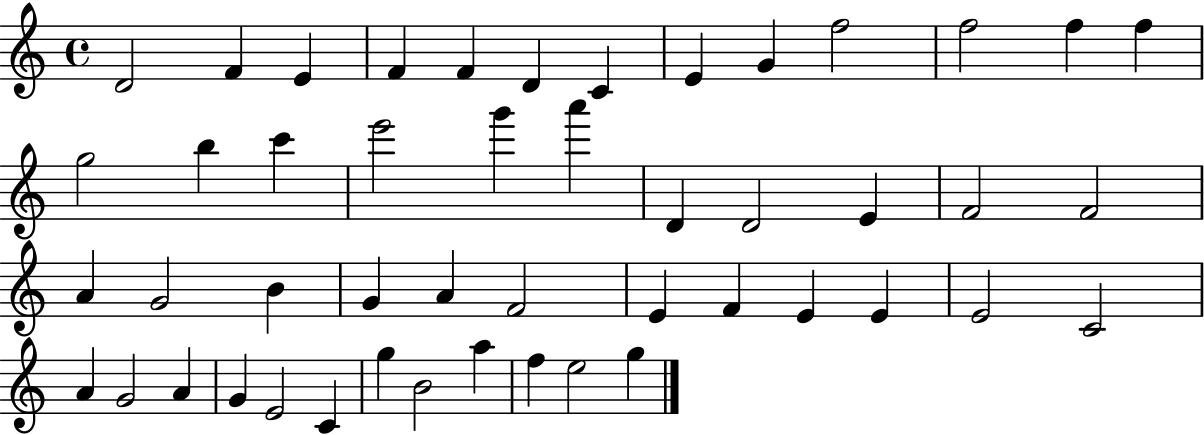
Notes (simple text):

D4/h F4/q E4/q F4/q F4/q D4/q C4/q E4/q G4/q F5/h F5/h F5/q F5/q G5/h B5/q C6/q E6/h G6/q A6/q D4/q D4/h E4/q F4/h F4/h A4/q G4/h B4/q G4/q A4/q F4/h E4/q F4/q E4/q E4/q E4/h C4/h A4/q G4/h A4/q G4/q E4/h C4/q G5/q B4/h A5/q F5/q E5/h G5/q